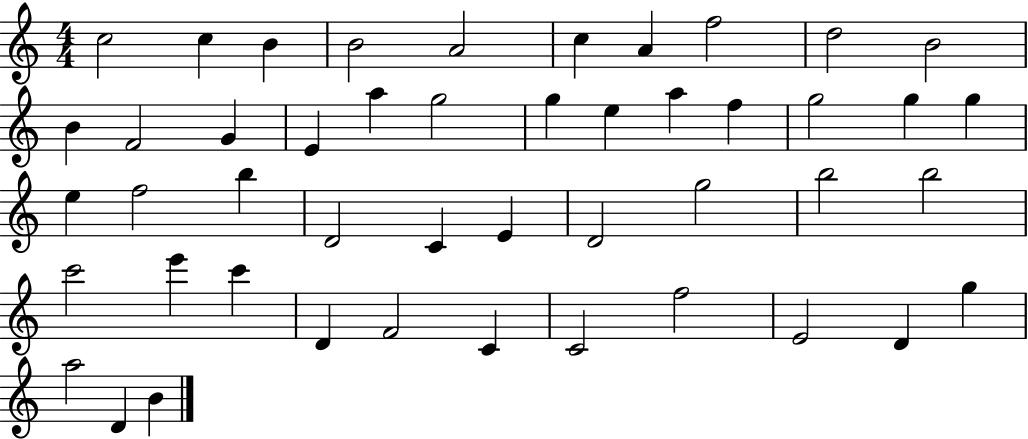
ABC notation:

X:1
T:
M:4/4
L:1/8
K:C
c4 c2 B2 | B4 A4 | c2 A2 f4 | d4 B4 |
B2 F4 G2 | E2 a2 g4 | g2 e2 a2 f2 | g4 g2 g2 |
e2 f4 b2 | D4 C2 E2 | D4 g4 | b4 b4 |
c'4 e'2 c'2 | D2 F4 C2 | C4 f4 | E4 D2 g2 |
a4 D2 B2 |]